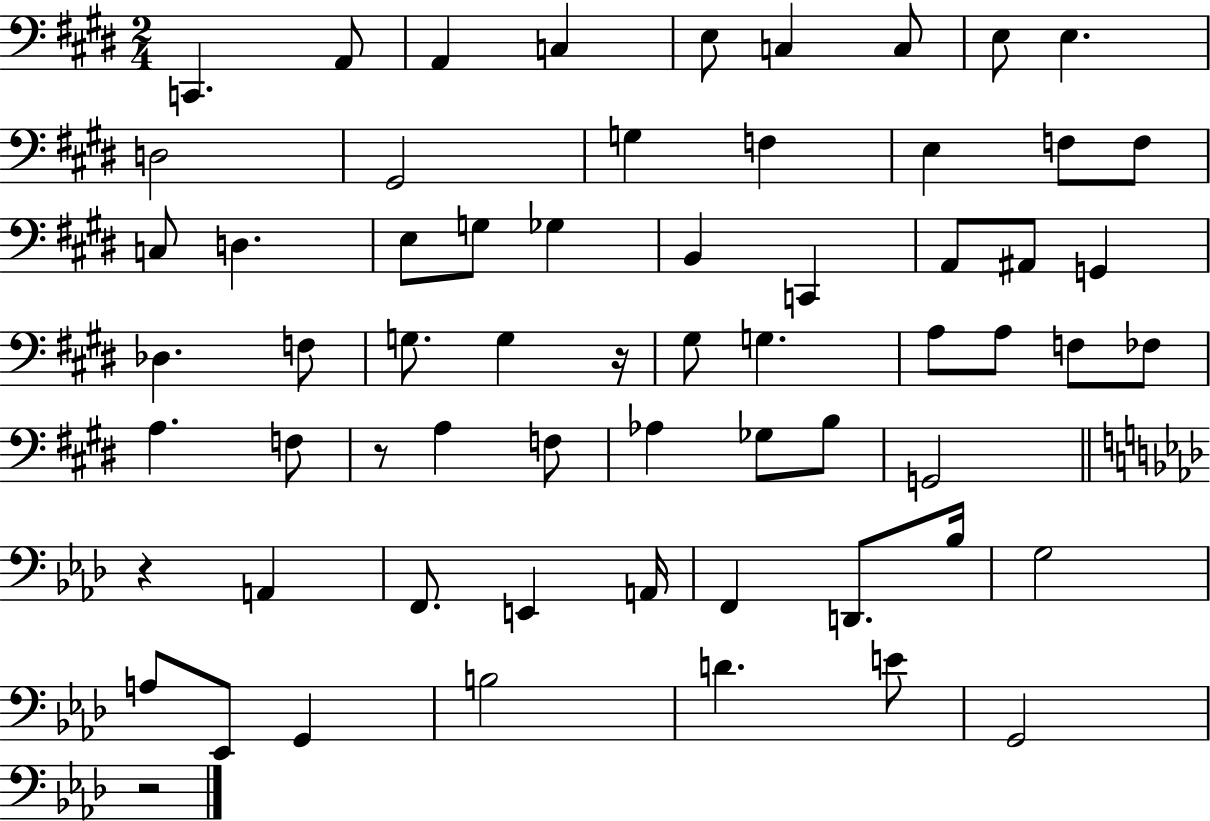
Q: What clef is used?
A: bass